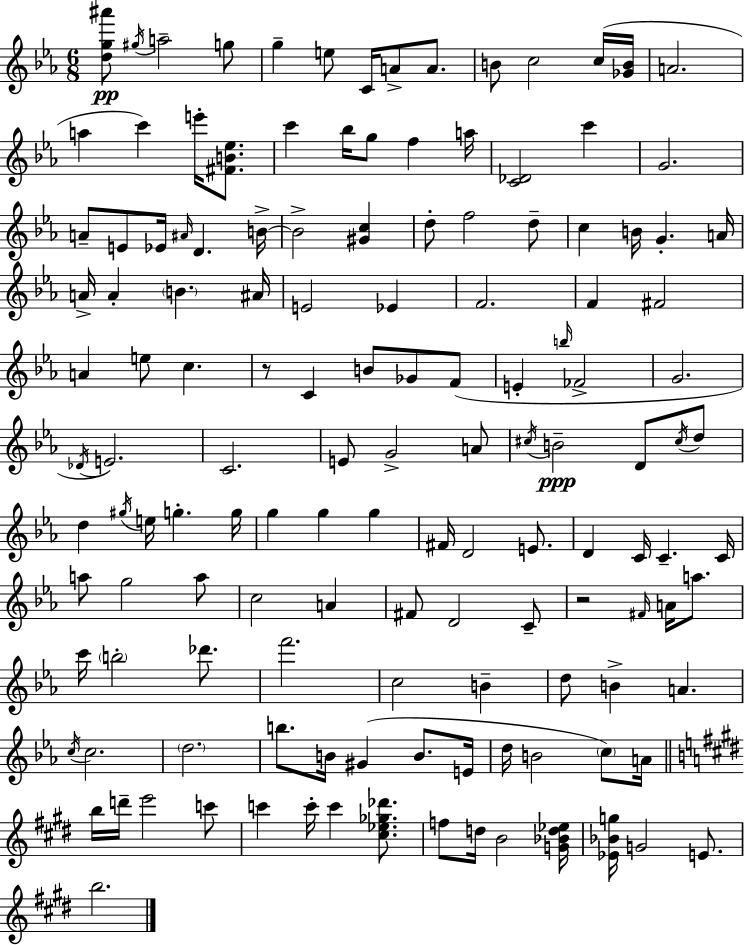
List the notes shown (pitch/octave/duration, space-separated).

[D5,G5,A#6]/e {G#5/s} A5/h G5/e G5/q E5/e C4/s A4/e A4/e. B4/e C5/h C5/s [Gb4,B4]/s A4/h. A5/q C6/q E6/s [F#4,B4,Eb5]/e. C6/q Bb5/s G5/e F5/q A5/s [C4,Db4]/h C6/q G4/h. A4/e E4/e Eb4/s {A#4/s} D4/q. B4/s B4/h [G#4,C5]/q D5/e F5/h D5/e C5/q B4/s G4/q. A4/s A4/s A4/q B4/q. A#4/s E4/h Eb4/q F4/h. F4/q F#4/h A4/q E5/e C5/q. R/e C4/q B4/e Gb4/e F4/e E4/q {B5/s} Fb4/h G4/h. {Db4/s} E4/h. C4/h. E4/e G4/h A4/e {C#5/s} B4/h D4/e {C#5/s} D5/e D5/q {G#5/s} E5/s G5/q. G5/s G5/q G5/q G5/q F#4/s D4/h E4/e. D4/q C4/s C4/q. C4/s A5/e G5/h A5/e C5/h A4/q F#4/e D4/h C4/e R/h {F#4/s} A4/s A5/e. C6/s B5/h Db6/e. F6/h. C5/h B4/q D5/e B4/q A4/q. {C5/s} C5/h. D5/h. B5/e. B4/s G#4/q B4/e. E4/s D5/s B4/h C5/e A4/s B5/s D6/s E6/h C6/e C6/q C6/s C6/q [C#5,Eb5,Gb5,Db6]/e. F5/e D5/s B4/h [G4,Bb4,D5,Eb5]/s [Eb4,Bb4,G5]/s G4/h E4/e. B5/h.